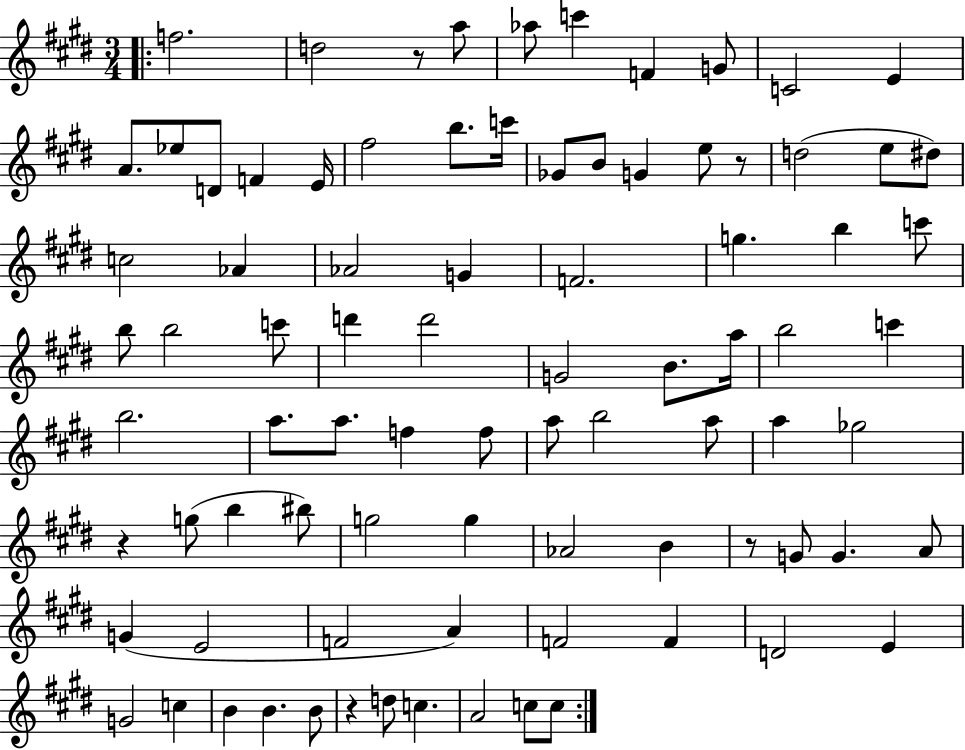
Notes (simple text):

F5/h. D5/h R/e A5/e Ab5/e C6/q F4/q G4/e C4/h E4/q A4/e. Eb5/e D4/e F4/q E4/s F#5/h B5/e. C6/s Gb4/e B4/e G4/q E5/e R/e D5/h E5/e D#5/e C5/h Ab4/q Ab4/h G4/q F4/h. G5/q. B5/q C6/e B5/e B5/h C6/e D6/q D6/h G4/h B4/e. A5/s B5/h C6/q B5/h. A5/e. A5/e. F5/q F5/e A5/e B5/h A5/e A5/q Gb5/h R/q G5/e B5/q B#5/e G5/h G5/q Ab4/h B4/q R/e G4/e G4/q. A4/e G4/q E4/h F4/h A4/q F4/h F4/q D4/h E4/q G4/h C5/q B4/q B4/q. B4/e R/q D5/e C5/q. A4/h C5/e C5/e